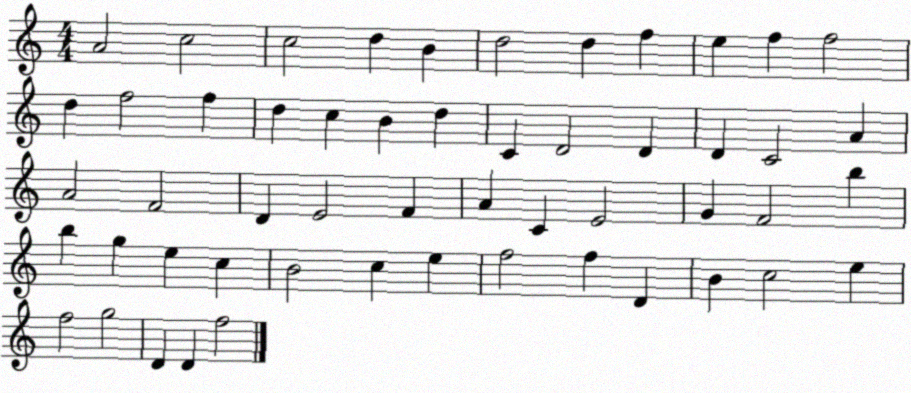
X:1
T:
M:4/4
L:1/8
K:C
A4 c4 | c4 d2 B2 | d4 d2 f2 | e2 f2 f4 |
d2 f4 f2 | d2 c2 B2 d2 | C2 D4 D2 | D2 C4 A2 |
A4 F4 | D2 E4 F2 | A2 C2 E4 | G2 F4 b2 |
b2 g2 e2 c2 | B4 c2 e2 | f4 f2 D2 | B2 c4 e2 |
f4 g4 | D2 D2 f4 |]